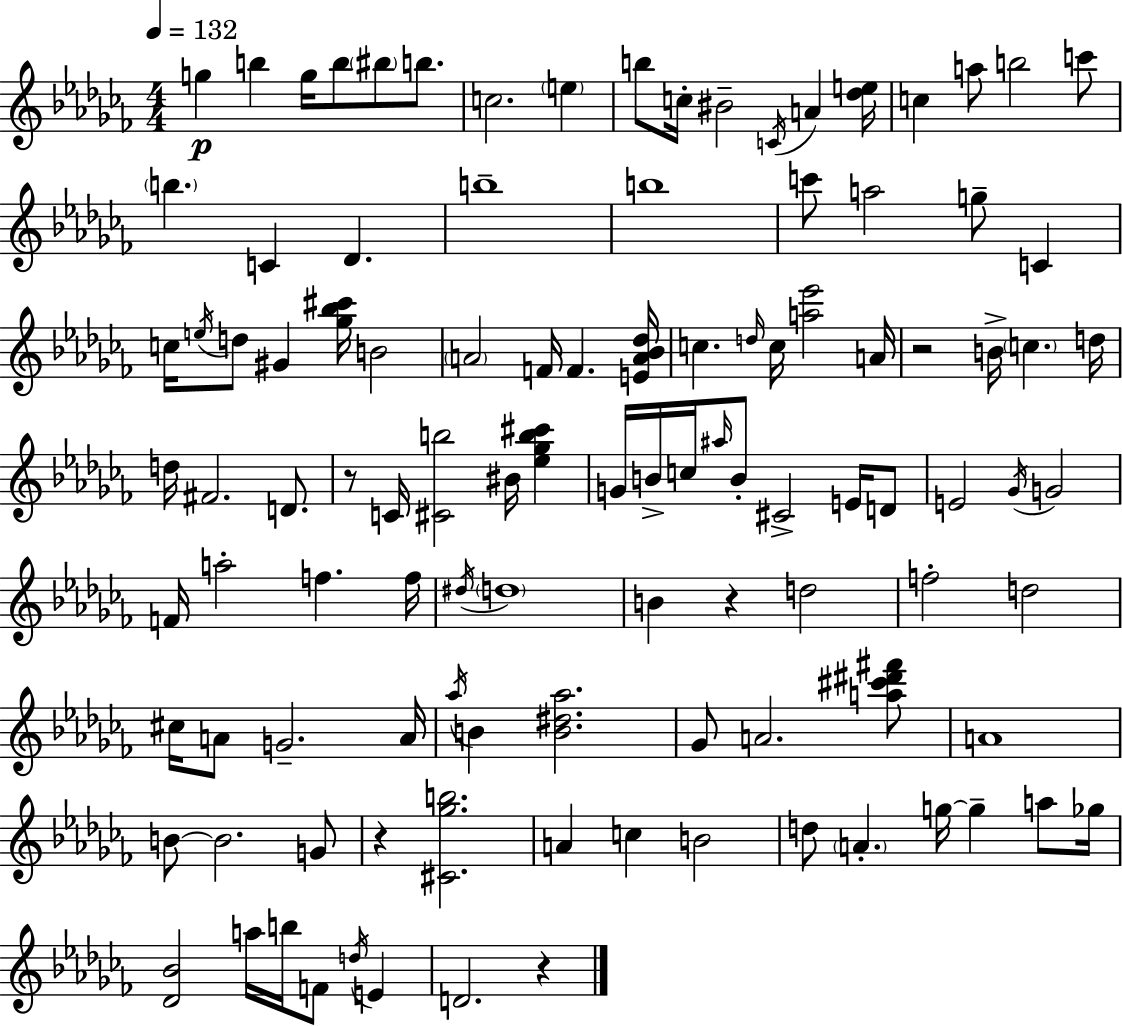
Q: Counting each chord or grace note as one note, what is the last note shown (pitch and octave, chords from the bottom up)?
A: D4